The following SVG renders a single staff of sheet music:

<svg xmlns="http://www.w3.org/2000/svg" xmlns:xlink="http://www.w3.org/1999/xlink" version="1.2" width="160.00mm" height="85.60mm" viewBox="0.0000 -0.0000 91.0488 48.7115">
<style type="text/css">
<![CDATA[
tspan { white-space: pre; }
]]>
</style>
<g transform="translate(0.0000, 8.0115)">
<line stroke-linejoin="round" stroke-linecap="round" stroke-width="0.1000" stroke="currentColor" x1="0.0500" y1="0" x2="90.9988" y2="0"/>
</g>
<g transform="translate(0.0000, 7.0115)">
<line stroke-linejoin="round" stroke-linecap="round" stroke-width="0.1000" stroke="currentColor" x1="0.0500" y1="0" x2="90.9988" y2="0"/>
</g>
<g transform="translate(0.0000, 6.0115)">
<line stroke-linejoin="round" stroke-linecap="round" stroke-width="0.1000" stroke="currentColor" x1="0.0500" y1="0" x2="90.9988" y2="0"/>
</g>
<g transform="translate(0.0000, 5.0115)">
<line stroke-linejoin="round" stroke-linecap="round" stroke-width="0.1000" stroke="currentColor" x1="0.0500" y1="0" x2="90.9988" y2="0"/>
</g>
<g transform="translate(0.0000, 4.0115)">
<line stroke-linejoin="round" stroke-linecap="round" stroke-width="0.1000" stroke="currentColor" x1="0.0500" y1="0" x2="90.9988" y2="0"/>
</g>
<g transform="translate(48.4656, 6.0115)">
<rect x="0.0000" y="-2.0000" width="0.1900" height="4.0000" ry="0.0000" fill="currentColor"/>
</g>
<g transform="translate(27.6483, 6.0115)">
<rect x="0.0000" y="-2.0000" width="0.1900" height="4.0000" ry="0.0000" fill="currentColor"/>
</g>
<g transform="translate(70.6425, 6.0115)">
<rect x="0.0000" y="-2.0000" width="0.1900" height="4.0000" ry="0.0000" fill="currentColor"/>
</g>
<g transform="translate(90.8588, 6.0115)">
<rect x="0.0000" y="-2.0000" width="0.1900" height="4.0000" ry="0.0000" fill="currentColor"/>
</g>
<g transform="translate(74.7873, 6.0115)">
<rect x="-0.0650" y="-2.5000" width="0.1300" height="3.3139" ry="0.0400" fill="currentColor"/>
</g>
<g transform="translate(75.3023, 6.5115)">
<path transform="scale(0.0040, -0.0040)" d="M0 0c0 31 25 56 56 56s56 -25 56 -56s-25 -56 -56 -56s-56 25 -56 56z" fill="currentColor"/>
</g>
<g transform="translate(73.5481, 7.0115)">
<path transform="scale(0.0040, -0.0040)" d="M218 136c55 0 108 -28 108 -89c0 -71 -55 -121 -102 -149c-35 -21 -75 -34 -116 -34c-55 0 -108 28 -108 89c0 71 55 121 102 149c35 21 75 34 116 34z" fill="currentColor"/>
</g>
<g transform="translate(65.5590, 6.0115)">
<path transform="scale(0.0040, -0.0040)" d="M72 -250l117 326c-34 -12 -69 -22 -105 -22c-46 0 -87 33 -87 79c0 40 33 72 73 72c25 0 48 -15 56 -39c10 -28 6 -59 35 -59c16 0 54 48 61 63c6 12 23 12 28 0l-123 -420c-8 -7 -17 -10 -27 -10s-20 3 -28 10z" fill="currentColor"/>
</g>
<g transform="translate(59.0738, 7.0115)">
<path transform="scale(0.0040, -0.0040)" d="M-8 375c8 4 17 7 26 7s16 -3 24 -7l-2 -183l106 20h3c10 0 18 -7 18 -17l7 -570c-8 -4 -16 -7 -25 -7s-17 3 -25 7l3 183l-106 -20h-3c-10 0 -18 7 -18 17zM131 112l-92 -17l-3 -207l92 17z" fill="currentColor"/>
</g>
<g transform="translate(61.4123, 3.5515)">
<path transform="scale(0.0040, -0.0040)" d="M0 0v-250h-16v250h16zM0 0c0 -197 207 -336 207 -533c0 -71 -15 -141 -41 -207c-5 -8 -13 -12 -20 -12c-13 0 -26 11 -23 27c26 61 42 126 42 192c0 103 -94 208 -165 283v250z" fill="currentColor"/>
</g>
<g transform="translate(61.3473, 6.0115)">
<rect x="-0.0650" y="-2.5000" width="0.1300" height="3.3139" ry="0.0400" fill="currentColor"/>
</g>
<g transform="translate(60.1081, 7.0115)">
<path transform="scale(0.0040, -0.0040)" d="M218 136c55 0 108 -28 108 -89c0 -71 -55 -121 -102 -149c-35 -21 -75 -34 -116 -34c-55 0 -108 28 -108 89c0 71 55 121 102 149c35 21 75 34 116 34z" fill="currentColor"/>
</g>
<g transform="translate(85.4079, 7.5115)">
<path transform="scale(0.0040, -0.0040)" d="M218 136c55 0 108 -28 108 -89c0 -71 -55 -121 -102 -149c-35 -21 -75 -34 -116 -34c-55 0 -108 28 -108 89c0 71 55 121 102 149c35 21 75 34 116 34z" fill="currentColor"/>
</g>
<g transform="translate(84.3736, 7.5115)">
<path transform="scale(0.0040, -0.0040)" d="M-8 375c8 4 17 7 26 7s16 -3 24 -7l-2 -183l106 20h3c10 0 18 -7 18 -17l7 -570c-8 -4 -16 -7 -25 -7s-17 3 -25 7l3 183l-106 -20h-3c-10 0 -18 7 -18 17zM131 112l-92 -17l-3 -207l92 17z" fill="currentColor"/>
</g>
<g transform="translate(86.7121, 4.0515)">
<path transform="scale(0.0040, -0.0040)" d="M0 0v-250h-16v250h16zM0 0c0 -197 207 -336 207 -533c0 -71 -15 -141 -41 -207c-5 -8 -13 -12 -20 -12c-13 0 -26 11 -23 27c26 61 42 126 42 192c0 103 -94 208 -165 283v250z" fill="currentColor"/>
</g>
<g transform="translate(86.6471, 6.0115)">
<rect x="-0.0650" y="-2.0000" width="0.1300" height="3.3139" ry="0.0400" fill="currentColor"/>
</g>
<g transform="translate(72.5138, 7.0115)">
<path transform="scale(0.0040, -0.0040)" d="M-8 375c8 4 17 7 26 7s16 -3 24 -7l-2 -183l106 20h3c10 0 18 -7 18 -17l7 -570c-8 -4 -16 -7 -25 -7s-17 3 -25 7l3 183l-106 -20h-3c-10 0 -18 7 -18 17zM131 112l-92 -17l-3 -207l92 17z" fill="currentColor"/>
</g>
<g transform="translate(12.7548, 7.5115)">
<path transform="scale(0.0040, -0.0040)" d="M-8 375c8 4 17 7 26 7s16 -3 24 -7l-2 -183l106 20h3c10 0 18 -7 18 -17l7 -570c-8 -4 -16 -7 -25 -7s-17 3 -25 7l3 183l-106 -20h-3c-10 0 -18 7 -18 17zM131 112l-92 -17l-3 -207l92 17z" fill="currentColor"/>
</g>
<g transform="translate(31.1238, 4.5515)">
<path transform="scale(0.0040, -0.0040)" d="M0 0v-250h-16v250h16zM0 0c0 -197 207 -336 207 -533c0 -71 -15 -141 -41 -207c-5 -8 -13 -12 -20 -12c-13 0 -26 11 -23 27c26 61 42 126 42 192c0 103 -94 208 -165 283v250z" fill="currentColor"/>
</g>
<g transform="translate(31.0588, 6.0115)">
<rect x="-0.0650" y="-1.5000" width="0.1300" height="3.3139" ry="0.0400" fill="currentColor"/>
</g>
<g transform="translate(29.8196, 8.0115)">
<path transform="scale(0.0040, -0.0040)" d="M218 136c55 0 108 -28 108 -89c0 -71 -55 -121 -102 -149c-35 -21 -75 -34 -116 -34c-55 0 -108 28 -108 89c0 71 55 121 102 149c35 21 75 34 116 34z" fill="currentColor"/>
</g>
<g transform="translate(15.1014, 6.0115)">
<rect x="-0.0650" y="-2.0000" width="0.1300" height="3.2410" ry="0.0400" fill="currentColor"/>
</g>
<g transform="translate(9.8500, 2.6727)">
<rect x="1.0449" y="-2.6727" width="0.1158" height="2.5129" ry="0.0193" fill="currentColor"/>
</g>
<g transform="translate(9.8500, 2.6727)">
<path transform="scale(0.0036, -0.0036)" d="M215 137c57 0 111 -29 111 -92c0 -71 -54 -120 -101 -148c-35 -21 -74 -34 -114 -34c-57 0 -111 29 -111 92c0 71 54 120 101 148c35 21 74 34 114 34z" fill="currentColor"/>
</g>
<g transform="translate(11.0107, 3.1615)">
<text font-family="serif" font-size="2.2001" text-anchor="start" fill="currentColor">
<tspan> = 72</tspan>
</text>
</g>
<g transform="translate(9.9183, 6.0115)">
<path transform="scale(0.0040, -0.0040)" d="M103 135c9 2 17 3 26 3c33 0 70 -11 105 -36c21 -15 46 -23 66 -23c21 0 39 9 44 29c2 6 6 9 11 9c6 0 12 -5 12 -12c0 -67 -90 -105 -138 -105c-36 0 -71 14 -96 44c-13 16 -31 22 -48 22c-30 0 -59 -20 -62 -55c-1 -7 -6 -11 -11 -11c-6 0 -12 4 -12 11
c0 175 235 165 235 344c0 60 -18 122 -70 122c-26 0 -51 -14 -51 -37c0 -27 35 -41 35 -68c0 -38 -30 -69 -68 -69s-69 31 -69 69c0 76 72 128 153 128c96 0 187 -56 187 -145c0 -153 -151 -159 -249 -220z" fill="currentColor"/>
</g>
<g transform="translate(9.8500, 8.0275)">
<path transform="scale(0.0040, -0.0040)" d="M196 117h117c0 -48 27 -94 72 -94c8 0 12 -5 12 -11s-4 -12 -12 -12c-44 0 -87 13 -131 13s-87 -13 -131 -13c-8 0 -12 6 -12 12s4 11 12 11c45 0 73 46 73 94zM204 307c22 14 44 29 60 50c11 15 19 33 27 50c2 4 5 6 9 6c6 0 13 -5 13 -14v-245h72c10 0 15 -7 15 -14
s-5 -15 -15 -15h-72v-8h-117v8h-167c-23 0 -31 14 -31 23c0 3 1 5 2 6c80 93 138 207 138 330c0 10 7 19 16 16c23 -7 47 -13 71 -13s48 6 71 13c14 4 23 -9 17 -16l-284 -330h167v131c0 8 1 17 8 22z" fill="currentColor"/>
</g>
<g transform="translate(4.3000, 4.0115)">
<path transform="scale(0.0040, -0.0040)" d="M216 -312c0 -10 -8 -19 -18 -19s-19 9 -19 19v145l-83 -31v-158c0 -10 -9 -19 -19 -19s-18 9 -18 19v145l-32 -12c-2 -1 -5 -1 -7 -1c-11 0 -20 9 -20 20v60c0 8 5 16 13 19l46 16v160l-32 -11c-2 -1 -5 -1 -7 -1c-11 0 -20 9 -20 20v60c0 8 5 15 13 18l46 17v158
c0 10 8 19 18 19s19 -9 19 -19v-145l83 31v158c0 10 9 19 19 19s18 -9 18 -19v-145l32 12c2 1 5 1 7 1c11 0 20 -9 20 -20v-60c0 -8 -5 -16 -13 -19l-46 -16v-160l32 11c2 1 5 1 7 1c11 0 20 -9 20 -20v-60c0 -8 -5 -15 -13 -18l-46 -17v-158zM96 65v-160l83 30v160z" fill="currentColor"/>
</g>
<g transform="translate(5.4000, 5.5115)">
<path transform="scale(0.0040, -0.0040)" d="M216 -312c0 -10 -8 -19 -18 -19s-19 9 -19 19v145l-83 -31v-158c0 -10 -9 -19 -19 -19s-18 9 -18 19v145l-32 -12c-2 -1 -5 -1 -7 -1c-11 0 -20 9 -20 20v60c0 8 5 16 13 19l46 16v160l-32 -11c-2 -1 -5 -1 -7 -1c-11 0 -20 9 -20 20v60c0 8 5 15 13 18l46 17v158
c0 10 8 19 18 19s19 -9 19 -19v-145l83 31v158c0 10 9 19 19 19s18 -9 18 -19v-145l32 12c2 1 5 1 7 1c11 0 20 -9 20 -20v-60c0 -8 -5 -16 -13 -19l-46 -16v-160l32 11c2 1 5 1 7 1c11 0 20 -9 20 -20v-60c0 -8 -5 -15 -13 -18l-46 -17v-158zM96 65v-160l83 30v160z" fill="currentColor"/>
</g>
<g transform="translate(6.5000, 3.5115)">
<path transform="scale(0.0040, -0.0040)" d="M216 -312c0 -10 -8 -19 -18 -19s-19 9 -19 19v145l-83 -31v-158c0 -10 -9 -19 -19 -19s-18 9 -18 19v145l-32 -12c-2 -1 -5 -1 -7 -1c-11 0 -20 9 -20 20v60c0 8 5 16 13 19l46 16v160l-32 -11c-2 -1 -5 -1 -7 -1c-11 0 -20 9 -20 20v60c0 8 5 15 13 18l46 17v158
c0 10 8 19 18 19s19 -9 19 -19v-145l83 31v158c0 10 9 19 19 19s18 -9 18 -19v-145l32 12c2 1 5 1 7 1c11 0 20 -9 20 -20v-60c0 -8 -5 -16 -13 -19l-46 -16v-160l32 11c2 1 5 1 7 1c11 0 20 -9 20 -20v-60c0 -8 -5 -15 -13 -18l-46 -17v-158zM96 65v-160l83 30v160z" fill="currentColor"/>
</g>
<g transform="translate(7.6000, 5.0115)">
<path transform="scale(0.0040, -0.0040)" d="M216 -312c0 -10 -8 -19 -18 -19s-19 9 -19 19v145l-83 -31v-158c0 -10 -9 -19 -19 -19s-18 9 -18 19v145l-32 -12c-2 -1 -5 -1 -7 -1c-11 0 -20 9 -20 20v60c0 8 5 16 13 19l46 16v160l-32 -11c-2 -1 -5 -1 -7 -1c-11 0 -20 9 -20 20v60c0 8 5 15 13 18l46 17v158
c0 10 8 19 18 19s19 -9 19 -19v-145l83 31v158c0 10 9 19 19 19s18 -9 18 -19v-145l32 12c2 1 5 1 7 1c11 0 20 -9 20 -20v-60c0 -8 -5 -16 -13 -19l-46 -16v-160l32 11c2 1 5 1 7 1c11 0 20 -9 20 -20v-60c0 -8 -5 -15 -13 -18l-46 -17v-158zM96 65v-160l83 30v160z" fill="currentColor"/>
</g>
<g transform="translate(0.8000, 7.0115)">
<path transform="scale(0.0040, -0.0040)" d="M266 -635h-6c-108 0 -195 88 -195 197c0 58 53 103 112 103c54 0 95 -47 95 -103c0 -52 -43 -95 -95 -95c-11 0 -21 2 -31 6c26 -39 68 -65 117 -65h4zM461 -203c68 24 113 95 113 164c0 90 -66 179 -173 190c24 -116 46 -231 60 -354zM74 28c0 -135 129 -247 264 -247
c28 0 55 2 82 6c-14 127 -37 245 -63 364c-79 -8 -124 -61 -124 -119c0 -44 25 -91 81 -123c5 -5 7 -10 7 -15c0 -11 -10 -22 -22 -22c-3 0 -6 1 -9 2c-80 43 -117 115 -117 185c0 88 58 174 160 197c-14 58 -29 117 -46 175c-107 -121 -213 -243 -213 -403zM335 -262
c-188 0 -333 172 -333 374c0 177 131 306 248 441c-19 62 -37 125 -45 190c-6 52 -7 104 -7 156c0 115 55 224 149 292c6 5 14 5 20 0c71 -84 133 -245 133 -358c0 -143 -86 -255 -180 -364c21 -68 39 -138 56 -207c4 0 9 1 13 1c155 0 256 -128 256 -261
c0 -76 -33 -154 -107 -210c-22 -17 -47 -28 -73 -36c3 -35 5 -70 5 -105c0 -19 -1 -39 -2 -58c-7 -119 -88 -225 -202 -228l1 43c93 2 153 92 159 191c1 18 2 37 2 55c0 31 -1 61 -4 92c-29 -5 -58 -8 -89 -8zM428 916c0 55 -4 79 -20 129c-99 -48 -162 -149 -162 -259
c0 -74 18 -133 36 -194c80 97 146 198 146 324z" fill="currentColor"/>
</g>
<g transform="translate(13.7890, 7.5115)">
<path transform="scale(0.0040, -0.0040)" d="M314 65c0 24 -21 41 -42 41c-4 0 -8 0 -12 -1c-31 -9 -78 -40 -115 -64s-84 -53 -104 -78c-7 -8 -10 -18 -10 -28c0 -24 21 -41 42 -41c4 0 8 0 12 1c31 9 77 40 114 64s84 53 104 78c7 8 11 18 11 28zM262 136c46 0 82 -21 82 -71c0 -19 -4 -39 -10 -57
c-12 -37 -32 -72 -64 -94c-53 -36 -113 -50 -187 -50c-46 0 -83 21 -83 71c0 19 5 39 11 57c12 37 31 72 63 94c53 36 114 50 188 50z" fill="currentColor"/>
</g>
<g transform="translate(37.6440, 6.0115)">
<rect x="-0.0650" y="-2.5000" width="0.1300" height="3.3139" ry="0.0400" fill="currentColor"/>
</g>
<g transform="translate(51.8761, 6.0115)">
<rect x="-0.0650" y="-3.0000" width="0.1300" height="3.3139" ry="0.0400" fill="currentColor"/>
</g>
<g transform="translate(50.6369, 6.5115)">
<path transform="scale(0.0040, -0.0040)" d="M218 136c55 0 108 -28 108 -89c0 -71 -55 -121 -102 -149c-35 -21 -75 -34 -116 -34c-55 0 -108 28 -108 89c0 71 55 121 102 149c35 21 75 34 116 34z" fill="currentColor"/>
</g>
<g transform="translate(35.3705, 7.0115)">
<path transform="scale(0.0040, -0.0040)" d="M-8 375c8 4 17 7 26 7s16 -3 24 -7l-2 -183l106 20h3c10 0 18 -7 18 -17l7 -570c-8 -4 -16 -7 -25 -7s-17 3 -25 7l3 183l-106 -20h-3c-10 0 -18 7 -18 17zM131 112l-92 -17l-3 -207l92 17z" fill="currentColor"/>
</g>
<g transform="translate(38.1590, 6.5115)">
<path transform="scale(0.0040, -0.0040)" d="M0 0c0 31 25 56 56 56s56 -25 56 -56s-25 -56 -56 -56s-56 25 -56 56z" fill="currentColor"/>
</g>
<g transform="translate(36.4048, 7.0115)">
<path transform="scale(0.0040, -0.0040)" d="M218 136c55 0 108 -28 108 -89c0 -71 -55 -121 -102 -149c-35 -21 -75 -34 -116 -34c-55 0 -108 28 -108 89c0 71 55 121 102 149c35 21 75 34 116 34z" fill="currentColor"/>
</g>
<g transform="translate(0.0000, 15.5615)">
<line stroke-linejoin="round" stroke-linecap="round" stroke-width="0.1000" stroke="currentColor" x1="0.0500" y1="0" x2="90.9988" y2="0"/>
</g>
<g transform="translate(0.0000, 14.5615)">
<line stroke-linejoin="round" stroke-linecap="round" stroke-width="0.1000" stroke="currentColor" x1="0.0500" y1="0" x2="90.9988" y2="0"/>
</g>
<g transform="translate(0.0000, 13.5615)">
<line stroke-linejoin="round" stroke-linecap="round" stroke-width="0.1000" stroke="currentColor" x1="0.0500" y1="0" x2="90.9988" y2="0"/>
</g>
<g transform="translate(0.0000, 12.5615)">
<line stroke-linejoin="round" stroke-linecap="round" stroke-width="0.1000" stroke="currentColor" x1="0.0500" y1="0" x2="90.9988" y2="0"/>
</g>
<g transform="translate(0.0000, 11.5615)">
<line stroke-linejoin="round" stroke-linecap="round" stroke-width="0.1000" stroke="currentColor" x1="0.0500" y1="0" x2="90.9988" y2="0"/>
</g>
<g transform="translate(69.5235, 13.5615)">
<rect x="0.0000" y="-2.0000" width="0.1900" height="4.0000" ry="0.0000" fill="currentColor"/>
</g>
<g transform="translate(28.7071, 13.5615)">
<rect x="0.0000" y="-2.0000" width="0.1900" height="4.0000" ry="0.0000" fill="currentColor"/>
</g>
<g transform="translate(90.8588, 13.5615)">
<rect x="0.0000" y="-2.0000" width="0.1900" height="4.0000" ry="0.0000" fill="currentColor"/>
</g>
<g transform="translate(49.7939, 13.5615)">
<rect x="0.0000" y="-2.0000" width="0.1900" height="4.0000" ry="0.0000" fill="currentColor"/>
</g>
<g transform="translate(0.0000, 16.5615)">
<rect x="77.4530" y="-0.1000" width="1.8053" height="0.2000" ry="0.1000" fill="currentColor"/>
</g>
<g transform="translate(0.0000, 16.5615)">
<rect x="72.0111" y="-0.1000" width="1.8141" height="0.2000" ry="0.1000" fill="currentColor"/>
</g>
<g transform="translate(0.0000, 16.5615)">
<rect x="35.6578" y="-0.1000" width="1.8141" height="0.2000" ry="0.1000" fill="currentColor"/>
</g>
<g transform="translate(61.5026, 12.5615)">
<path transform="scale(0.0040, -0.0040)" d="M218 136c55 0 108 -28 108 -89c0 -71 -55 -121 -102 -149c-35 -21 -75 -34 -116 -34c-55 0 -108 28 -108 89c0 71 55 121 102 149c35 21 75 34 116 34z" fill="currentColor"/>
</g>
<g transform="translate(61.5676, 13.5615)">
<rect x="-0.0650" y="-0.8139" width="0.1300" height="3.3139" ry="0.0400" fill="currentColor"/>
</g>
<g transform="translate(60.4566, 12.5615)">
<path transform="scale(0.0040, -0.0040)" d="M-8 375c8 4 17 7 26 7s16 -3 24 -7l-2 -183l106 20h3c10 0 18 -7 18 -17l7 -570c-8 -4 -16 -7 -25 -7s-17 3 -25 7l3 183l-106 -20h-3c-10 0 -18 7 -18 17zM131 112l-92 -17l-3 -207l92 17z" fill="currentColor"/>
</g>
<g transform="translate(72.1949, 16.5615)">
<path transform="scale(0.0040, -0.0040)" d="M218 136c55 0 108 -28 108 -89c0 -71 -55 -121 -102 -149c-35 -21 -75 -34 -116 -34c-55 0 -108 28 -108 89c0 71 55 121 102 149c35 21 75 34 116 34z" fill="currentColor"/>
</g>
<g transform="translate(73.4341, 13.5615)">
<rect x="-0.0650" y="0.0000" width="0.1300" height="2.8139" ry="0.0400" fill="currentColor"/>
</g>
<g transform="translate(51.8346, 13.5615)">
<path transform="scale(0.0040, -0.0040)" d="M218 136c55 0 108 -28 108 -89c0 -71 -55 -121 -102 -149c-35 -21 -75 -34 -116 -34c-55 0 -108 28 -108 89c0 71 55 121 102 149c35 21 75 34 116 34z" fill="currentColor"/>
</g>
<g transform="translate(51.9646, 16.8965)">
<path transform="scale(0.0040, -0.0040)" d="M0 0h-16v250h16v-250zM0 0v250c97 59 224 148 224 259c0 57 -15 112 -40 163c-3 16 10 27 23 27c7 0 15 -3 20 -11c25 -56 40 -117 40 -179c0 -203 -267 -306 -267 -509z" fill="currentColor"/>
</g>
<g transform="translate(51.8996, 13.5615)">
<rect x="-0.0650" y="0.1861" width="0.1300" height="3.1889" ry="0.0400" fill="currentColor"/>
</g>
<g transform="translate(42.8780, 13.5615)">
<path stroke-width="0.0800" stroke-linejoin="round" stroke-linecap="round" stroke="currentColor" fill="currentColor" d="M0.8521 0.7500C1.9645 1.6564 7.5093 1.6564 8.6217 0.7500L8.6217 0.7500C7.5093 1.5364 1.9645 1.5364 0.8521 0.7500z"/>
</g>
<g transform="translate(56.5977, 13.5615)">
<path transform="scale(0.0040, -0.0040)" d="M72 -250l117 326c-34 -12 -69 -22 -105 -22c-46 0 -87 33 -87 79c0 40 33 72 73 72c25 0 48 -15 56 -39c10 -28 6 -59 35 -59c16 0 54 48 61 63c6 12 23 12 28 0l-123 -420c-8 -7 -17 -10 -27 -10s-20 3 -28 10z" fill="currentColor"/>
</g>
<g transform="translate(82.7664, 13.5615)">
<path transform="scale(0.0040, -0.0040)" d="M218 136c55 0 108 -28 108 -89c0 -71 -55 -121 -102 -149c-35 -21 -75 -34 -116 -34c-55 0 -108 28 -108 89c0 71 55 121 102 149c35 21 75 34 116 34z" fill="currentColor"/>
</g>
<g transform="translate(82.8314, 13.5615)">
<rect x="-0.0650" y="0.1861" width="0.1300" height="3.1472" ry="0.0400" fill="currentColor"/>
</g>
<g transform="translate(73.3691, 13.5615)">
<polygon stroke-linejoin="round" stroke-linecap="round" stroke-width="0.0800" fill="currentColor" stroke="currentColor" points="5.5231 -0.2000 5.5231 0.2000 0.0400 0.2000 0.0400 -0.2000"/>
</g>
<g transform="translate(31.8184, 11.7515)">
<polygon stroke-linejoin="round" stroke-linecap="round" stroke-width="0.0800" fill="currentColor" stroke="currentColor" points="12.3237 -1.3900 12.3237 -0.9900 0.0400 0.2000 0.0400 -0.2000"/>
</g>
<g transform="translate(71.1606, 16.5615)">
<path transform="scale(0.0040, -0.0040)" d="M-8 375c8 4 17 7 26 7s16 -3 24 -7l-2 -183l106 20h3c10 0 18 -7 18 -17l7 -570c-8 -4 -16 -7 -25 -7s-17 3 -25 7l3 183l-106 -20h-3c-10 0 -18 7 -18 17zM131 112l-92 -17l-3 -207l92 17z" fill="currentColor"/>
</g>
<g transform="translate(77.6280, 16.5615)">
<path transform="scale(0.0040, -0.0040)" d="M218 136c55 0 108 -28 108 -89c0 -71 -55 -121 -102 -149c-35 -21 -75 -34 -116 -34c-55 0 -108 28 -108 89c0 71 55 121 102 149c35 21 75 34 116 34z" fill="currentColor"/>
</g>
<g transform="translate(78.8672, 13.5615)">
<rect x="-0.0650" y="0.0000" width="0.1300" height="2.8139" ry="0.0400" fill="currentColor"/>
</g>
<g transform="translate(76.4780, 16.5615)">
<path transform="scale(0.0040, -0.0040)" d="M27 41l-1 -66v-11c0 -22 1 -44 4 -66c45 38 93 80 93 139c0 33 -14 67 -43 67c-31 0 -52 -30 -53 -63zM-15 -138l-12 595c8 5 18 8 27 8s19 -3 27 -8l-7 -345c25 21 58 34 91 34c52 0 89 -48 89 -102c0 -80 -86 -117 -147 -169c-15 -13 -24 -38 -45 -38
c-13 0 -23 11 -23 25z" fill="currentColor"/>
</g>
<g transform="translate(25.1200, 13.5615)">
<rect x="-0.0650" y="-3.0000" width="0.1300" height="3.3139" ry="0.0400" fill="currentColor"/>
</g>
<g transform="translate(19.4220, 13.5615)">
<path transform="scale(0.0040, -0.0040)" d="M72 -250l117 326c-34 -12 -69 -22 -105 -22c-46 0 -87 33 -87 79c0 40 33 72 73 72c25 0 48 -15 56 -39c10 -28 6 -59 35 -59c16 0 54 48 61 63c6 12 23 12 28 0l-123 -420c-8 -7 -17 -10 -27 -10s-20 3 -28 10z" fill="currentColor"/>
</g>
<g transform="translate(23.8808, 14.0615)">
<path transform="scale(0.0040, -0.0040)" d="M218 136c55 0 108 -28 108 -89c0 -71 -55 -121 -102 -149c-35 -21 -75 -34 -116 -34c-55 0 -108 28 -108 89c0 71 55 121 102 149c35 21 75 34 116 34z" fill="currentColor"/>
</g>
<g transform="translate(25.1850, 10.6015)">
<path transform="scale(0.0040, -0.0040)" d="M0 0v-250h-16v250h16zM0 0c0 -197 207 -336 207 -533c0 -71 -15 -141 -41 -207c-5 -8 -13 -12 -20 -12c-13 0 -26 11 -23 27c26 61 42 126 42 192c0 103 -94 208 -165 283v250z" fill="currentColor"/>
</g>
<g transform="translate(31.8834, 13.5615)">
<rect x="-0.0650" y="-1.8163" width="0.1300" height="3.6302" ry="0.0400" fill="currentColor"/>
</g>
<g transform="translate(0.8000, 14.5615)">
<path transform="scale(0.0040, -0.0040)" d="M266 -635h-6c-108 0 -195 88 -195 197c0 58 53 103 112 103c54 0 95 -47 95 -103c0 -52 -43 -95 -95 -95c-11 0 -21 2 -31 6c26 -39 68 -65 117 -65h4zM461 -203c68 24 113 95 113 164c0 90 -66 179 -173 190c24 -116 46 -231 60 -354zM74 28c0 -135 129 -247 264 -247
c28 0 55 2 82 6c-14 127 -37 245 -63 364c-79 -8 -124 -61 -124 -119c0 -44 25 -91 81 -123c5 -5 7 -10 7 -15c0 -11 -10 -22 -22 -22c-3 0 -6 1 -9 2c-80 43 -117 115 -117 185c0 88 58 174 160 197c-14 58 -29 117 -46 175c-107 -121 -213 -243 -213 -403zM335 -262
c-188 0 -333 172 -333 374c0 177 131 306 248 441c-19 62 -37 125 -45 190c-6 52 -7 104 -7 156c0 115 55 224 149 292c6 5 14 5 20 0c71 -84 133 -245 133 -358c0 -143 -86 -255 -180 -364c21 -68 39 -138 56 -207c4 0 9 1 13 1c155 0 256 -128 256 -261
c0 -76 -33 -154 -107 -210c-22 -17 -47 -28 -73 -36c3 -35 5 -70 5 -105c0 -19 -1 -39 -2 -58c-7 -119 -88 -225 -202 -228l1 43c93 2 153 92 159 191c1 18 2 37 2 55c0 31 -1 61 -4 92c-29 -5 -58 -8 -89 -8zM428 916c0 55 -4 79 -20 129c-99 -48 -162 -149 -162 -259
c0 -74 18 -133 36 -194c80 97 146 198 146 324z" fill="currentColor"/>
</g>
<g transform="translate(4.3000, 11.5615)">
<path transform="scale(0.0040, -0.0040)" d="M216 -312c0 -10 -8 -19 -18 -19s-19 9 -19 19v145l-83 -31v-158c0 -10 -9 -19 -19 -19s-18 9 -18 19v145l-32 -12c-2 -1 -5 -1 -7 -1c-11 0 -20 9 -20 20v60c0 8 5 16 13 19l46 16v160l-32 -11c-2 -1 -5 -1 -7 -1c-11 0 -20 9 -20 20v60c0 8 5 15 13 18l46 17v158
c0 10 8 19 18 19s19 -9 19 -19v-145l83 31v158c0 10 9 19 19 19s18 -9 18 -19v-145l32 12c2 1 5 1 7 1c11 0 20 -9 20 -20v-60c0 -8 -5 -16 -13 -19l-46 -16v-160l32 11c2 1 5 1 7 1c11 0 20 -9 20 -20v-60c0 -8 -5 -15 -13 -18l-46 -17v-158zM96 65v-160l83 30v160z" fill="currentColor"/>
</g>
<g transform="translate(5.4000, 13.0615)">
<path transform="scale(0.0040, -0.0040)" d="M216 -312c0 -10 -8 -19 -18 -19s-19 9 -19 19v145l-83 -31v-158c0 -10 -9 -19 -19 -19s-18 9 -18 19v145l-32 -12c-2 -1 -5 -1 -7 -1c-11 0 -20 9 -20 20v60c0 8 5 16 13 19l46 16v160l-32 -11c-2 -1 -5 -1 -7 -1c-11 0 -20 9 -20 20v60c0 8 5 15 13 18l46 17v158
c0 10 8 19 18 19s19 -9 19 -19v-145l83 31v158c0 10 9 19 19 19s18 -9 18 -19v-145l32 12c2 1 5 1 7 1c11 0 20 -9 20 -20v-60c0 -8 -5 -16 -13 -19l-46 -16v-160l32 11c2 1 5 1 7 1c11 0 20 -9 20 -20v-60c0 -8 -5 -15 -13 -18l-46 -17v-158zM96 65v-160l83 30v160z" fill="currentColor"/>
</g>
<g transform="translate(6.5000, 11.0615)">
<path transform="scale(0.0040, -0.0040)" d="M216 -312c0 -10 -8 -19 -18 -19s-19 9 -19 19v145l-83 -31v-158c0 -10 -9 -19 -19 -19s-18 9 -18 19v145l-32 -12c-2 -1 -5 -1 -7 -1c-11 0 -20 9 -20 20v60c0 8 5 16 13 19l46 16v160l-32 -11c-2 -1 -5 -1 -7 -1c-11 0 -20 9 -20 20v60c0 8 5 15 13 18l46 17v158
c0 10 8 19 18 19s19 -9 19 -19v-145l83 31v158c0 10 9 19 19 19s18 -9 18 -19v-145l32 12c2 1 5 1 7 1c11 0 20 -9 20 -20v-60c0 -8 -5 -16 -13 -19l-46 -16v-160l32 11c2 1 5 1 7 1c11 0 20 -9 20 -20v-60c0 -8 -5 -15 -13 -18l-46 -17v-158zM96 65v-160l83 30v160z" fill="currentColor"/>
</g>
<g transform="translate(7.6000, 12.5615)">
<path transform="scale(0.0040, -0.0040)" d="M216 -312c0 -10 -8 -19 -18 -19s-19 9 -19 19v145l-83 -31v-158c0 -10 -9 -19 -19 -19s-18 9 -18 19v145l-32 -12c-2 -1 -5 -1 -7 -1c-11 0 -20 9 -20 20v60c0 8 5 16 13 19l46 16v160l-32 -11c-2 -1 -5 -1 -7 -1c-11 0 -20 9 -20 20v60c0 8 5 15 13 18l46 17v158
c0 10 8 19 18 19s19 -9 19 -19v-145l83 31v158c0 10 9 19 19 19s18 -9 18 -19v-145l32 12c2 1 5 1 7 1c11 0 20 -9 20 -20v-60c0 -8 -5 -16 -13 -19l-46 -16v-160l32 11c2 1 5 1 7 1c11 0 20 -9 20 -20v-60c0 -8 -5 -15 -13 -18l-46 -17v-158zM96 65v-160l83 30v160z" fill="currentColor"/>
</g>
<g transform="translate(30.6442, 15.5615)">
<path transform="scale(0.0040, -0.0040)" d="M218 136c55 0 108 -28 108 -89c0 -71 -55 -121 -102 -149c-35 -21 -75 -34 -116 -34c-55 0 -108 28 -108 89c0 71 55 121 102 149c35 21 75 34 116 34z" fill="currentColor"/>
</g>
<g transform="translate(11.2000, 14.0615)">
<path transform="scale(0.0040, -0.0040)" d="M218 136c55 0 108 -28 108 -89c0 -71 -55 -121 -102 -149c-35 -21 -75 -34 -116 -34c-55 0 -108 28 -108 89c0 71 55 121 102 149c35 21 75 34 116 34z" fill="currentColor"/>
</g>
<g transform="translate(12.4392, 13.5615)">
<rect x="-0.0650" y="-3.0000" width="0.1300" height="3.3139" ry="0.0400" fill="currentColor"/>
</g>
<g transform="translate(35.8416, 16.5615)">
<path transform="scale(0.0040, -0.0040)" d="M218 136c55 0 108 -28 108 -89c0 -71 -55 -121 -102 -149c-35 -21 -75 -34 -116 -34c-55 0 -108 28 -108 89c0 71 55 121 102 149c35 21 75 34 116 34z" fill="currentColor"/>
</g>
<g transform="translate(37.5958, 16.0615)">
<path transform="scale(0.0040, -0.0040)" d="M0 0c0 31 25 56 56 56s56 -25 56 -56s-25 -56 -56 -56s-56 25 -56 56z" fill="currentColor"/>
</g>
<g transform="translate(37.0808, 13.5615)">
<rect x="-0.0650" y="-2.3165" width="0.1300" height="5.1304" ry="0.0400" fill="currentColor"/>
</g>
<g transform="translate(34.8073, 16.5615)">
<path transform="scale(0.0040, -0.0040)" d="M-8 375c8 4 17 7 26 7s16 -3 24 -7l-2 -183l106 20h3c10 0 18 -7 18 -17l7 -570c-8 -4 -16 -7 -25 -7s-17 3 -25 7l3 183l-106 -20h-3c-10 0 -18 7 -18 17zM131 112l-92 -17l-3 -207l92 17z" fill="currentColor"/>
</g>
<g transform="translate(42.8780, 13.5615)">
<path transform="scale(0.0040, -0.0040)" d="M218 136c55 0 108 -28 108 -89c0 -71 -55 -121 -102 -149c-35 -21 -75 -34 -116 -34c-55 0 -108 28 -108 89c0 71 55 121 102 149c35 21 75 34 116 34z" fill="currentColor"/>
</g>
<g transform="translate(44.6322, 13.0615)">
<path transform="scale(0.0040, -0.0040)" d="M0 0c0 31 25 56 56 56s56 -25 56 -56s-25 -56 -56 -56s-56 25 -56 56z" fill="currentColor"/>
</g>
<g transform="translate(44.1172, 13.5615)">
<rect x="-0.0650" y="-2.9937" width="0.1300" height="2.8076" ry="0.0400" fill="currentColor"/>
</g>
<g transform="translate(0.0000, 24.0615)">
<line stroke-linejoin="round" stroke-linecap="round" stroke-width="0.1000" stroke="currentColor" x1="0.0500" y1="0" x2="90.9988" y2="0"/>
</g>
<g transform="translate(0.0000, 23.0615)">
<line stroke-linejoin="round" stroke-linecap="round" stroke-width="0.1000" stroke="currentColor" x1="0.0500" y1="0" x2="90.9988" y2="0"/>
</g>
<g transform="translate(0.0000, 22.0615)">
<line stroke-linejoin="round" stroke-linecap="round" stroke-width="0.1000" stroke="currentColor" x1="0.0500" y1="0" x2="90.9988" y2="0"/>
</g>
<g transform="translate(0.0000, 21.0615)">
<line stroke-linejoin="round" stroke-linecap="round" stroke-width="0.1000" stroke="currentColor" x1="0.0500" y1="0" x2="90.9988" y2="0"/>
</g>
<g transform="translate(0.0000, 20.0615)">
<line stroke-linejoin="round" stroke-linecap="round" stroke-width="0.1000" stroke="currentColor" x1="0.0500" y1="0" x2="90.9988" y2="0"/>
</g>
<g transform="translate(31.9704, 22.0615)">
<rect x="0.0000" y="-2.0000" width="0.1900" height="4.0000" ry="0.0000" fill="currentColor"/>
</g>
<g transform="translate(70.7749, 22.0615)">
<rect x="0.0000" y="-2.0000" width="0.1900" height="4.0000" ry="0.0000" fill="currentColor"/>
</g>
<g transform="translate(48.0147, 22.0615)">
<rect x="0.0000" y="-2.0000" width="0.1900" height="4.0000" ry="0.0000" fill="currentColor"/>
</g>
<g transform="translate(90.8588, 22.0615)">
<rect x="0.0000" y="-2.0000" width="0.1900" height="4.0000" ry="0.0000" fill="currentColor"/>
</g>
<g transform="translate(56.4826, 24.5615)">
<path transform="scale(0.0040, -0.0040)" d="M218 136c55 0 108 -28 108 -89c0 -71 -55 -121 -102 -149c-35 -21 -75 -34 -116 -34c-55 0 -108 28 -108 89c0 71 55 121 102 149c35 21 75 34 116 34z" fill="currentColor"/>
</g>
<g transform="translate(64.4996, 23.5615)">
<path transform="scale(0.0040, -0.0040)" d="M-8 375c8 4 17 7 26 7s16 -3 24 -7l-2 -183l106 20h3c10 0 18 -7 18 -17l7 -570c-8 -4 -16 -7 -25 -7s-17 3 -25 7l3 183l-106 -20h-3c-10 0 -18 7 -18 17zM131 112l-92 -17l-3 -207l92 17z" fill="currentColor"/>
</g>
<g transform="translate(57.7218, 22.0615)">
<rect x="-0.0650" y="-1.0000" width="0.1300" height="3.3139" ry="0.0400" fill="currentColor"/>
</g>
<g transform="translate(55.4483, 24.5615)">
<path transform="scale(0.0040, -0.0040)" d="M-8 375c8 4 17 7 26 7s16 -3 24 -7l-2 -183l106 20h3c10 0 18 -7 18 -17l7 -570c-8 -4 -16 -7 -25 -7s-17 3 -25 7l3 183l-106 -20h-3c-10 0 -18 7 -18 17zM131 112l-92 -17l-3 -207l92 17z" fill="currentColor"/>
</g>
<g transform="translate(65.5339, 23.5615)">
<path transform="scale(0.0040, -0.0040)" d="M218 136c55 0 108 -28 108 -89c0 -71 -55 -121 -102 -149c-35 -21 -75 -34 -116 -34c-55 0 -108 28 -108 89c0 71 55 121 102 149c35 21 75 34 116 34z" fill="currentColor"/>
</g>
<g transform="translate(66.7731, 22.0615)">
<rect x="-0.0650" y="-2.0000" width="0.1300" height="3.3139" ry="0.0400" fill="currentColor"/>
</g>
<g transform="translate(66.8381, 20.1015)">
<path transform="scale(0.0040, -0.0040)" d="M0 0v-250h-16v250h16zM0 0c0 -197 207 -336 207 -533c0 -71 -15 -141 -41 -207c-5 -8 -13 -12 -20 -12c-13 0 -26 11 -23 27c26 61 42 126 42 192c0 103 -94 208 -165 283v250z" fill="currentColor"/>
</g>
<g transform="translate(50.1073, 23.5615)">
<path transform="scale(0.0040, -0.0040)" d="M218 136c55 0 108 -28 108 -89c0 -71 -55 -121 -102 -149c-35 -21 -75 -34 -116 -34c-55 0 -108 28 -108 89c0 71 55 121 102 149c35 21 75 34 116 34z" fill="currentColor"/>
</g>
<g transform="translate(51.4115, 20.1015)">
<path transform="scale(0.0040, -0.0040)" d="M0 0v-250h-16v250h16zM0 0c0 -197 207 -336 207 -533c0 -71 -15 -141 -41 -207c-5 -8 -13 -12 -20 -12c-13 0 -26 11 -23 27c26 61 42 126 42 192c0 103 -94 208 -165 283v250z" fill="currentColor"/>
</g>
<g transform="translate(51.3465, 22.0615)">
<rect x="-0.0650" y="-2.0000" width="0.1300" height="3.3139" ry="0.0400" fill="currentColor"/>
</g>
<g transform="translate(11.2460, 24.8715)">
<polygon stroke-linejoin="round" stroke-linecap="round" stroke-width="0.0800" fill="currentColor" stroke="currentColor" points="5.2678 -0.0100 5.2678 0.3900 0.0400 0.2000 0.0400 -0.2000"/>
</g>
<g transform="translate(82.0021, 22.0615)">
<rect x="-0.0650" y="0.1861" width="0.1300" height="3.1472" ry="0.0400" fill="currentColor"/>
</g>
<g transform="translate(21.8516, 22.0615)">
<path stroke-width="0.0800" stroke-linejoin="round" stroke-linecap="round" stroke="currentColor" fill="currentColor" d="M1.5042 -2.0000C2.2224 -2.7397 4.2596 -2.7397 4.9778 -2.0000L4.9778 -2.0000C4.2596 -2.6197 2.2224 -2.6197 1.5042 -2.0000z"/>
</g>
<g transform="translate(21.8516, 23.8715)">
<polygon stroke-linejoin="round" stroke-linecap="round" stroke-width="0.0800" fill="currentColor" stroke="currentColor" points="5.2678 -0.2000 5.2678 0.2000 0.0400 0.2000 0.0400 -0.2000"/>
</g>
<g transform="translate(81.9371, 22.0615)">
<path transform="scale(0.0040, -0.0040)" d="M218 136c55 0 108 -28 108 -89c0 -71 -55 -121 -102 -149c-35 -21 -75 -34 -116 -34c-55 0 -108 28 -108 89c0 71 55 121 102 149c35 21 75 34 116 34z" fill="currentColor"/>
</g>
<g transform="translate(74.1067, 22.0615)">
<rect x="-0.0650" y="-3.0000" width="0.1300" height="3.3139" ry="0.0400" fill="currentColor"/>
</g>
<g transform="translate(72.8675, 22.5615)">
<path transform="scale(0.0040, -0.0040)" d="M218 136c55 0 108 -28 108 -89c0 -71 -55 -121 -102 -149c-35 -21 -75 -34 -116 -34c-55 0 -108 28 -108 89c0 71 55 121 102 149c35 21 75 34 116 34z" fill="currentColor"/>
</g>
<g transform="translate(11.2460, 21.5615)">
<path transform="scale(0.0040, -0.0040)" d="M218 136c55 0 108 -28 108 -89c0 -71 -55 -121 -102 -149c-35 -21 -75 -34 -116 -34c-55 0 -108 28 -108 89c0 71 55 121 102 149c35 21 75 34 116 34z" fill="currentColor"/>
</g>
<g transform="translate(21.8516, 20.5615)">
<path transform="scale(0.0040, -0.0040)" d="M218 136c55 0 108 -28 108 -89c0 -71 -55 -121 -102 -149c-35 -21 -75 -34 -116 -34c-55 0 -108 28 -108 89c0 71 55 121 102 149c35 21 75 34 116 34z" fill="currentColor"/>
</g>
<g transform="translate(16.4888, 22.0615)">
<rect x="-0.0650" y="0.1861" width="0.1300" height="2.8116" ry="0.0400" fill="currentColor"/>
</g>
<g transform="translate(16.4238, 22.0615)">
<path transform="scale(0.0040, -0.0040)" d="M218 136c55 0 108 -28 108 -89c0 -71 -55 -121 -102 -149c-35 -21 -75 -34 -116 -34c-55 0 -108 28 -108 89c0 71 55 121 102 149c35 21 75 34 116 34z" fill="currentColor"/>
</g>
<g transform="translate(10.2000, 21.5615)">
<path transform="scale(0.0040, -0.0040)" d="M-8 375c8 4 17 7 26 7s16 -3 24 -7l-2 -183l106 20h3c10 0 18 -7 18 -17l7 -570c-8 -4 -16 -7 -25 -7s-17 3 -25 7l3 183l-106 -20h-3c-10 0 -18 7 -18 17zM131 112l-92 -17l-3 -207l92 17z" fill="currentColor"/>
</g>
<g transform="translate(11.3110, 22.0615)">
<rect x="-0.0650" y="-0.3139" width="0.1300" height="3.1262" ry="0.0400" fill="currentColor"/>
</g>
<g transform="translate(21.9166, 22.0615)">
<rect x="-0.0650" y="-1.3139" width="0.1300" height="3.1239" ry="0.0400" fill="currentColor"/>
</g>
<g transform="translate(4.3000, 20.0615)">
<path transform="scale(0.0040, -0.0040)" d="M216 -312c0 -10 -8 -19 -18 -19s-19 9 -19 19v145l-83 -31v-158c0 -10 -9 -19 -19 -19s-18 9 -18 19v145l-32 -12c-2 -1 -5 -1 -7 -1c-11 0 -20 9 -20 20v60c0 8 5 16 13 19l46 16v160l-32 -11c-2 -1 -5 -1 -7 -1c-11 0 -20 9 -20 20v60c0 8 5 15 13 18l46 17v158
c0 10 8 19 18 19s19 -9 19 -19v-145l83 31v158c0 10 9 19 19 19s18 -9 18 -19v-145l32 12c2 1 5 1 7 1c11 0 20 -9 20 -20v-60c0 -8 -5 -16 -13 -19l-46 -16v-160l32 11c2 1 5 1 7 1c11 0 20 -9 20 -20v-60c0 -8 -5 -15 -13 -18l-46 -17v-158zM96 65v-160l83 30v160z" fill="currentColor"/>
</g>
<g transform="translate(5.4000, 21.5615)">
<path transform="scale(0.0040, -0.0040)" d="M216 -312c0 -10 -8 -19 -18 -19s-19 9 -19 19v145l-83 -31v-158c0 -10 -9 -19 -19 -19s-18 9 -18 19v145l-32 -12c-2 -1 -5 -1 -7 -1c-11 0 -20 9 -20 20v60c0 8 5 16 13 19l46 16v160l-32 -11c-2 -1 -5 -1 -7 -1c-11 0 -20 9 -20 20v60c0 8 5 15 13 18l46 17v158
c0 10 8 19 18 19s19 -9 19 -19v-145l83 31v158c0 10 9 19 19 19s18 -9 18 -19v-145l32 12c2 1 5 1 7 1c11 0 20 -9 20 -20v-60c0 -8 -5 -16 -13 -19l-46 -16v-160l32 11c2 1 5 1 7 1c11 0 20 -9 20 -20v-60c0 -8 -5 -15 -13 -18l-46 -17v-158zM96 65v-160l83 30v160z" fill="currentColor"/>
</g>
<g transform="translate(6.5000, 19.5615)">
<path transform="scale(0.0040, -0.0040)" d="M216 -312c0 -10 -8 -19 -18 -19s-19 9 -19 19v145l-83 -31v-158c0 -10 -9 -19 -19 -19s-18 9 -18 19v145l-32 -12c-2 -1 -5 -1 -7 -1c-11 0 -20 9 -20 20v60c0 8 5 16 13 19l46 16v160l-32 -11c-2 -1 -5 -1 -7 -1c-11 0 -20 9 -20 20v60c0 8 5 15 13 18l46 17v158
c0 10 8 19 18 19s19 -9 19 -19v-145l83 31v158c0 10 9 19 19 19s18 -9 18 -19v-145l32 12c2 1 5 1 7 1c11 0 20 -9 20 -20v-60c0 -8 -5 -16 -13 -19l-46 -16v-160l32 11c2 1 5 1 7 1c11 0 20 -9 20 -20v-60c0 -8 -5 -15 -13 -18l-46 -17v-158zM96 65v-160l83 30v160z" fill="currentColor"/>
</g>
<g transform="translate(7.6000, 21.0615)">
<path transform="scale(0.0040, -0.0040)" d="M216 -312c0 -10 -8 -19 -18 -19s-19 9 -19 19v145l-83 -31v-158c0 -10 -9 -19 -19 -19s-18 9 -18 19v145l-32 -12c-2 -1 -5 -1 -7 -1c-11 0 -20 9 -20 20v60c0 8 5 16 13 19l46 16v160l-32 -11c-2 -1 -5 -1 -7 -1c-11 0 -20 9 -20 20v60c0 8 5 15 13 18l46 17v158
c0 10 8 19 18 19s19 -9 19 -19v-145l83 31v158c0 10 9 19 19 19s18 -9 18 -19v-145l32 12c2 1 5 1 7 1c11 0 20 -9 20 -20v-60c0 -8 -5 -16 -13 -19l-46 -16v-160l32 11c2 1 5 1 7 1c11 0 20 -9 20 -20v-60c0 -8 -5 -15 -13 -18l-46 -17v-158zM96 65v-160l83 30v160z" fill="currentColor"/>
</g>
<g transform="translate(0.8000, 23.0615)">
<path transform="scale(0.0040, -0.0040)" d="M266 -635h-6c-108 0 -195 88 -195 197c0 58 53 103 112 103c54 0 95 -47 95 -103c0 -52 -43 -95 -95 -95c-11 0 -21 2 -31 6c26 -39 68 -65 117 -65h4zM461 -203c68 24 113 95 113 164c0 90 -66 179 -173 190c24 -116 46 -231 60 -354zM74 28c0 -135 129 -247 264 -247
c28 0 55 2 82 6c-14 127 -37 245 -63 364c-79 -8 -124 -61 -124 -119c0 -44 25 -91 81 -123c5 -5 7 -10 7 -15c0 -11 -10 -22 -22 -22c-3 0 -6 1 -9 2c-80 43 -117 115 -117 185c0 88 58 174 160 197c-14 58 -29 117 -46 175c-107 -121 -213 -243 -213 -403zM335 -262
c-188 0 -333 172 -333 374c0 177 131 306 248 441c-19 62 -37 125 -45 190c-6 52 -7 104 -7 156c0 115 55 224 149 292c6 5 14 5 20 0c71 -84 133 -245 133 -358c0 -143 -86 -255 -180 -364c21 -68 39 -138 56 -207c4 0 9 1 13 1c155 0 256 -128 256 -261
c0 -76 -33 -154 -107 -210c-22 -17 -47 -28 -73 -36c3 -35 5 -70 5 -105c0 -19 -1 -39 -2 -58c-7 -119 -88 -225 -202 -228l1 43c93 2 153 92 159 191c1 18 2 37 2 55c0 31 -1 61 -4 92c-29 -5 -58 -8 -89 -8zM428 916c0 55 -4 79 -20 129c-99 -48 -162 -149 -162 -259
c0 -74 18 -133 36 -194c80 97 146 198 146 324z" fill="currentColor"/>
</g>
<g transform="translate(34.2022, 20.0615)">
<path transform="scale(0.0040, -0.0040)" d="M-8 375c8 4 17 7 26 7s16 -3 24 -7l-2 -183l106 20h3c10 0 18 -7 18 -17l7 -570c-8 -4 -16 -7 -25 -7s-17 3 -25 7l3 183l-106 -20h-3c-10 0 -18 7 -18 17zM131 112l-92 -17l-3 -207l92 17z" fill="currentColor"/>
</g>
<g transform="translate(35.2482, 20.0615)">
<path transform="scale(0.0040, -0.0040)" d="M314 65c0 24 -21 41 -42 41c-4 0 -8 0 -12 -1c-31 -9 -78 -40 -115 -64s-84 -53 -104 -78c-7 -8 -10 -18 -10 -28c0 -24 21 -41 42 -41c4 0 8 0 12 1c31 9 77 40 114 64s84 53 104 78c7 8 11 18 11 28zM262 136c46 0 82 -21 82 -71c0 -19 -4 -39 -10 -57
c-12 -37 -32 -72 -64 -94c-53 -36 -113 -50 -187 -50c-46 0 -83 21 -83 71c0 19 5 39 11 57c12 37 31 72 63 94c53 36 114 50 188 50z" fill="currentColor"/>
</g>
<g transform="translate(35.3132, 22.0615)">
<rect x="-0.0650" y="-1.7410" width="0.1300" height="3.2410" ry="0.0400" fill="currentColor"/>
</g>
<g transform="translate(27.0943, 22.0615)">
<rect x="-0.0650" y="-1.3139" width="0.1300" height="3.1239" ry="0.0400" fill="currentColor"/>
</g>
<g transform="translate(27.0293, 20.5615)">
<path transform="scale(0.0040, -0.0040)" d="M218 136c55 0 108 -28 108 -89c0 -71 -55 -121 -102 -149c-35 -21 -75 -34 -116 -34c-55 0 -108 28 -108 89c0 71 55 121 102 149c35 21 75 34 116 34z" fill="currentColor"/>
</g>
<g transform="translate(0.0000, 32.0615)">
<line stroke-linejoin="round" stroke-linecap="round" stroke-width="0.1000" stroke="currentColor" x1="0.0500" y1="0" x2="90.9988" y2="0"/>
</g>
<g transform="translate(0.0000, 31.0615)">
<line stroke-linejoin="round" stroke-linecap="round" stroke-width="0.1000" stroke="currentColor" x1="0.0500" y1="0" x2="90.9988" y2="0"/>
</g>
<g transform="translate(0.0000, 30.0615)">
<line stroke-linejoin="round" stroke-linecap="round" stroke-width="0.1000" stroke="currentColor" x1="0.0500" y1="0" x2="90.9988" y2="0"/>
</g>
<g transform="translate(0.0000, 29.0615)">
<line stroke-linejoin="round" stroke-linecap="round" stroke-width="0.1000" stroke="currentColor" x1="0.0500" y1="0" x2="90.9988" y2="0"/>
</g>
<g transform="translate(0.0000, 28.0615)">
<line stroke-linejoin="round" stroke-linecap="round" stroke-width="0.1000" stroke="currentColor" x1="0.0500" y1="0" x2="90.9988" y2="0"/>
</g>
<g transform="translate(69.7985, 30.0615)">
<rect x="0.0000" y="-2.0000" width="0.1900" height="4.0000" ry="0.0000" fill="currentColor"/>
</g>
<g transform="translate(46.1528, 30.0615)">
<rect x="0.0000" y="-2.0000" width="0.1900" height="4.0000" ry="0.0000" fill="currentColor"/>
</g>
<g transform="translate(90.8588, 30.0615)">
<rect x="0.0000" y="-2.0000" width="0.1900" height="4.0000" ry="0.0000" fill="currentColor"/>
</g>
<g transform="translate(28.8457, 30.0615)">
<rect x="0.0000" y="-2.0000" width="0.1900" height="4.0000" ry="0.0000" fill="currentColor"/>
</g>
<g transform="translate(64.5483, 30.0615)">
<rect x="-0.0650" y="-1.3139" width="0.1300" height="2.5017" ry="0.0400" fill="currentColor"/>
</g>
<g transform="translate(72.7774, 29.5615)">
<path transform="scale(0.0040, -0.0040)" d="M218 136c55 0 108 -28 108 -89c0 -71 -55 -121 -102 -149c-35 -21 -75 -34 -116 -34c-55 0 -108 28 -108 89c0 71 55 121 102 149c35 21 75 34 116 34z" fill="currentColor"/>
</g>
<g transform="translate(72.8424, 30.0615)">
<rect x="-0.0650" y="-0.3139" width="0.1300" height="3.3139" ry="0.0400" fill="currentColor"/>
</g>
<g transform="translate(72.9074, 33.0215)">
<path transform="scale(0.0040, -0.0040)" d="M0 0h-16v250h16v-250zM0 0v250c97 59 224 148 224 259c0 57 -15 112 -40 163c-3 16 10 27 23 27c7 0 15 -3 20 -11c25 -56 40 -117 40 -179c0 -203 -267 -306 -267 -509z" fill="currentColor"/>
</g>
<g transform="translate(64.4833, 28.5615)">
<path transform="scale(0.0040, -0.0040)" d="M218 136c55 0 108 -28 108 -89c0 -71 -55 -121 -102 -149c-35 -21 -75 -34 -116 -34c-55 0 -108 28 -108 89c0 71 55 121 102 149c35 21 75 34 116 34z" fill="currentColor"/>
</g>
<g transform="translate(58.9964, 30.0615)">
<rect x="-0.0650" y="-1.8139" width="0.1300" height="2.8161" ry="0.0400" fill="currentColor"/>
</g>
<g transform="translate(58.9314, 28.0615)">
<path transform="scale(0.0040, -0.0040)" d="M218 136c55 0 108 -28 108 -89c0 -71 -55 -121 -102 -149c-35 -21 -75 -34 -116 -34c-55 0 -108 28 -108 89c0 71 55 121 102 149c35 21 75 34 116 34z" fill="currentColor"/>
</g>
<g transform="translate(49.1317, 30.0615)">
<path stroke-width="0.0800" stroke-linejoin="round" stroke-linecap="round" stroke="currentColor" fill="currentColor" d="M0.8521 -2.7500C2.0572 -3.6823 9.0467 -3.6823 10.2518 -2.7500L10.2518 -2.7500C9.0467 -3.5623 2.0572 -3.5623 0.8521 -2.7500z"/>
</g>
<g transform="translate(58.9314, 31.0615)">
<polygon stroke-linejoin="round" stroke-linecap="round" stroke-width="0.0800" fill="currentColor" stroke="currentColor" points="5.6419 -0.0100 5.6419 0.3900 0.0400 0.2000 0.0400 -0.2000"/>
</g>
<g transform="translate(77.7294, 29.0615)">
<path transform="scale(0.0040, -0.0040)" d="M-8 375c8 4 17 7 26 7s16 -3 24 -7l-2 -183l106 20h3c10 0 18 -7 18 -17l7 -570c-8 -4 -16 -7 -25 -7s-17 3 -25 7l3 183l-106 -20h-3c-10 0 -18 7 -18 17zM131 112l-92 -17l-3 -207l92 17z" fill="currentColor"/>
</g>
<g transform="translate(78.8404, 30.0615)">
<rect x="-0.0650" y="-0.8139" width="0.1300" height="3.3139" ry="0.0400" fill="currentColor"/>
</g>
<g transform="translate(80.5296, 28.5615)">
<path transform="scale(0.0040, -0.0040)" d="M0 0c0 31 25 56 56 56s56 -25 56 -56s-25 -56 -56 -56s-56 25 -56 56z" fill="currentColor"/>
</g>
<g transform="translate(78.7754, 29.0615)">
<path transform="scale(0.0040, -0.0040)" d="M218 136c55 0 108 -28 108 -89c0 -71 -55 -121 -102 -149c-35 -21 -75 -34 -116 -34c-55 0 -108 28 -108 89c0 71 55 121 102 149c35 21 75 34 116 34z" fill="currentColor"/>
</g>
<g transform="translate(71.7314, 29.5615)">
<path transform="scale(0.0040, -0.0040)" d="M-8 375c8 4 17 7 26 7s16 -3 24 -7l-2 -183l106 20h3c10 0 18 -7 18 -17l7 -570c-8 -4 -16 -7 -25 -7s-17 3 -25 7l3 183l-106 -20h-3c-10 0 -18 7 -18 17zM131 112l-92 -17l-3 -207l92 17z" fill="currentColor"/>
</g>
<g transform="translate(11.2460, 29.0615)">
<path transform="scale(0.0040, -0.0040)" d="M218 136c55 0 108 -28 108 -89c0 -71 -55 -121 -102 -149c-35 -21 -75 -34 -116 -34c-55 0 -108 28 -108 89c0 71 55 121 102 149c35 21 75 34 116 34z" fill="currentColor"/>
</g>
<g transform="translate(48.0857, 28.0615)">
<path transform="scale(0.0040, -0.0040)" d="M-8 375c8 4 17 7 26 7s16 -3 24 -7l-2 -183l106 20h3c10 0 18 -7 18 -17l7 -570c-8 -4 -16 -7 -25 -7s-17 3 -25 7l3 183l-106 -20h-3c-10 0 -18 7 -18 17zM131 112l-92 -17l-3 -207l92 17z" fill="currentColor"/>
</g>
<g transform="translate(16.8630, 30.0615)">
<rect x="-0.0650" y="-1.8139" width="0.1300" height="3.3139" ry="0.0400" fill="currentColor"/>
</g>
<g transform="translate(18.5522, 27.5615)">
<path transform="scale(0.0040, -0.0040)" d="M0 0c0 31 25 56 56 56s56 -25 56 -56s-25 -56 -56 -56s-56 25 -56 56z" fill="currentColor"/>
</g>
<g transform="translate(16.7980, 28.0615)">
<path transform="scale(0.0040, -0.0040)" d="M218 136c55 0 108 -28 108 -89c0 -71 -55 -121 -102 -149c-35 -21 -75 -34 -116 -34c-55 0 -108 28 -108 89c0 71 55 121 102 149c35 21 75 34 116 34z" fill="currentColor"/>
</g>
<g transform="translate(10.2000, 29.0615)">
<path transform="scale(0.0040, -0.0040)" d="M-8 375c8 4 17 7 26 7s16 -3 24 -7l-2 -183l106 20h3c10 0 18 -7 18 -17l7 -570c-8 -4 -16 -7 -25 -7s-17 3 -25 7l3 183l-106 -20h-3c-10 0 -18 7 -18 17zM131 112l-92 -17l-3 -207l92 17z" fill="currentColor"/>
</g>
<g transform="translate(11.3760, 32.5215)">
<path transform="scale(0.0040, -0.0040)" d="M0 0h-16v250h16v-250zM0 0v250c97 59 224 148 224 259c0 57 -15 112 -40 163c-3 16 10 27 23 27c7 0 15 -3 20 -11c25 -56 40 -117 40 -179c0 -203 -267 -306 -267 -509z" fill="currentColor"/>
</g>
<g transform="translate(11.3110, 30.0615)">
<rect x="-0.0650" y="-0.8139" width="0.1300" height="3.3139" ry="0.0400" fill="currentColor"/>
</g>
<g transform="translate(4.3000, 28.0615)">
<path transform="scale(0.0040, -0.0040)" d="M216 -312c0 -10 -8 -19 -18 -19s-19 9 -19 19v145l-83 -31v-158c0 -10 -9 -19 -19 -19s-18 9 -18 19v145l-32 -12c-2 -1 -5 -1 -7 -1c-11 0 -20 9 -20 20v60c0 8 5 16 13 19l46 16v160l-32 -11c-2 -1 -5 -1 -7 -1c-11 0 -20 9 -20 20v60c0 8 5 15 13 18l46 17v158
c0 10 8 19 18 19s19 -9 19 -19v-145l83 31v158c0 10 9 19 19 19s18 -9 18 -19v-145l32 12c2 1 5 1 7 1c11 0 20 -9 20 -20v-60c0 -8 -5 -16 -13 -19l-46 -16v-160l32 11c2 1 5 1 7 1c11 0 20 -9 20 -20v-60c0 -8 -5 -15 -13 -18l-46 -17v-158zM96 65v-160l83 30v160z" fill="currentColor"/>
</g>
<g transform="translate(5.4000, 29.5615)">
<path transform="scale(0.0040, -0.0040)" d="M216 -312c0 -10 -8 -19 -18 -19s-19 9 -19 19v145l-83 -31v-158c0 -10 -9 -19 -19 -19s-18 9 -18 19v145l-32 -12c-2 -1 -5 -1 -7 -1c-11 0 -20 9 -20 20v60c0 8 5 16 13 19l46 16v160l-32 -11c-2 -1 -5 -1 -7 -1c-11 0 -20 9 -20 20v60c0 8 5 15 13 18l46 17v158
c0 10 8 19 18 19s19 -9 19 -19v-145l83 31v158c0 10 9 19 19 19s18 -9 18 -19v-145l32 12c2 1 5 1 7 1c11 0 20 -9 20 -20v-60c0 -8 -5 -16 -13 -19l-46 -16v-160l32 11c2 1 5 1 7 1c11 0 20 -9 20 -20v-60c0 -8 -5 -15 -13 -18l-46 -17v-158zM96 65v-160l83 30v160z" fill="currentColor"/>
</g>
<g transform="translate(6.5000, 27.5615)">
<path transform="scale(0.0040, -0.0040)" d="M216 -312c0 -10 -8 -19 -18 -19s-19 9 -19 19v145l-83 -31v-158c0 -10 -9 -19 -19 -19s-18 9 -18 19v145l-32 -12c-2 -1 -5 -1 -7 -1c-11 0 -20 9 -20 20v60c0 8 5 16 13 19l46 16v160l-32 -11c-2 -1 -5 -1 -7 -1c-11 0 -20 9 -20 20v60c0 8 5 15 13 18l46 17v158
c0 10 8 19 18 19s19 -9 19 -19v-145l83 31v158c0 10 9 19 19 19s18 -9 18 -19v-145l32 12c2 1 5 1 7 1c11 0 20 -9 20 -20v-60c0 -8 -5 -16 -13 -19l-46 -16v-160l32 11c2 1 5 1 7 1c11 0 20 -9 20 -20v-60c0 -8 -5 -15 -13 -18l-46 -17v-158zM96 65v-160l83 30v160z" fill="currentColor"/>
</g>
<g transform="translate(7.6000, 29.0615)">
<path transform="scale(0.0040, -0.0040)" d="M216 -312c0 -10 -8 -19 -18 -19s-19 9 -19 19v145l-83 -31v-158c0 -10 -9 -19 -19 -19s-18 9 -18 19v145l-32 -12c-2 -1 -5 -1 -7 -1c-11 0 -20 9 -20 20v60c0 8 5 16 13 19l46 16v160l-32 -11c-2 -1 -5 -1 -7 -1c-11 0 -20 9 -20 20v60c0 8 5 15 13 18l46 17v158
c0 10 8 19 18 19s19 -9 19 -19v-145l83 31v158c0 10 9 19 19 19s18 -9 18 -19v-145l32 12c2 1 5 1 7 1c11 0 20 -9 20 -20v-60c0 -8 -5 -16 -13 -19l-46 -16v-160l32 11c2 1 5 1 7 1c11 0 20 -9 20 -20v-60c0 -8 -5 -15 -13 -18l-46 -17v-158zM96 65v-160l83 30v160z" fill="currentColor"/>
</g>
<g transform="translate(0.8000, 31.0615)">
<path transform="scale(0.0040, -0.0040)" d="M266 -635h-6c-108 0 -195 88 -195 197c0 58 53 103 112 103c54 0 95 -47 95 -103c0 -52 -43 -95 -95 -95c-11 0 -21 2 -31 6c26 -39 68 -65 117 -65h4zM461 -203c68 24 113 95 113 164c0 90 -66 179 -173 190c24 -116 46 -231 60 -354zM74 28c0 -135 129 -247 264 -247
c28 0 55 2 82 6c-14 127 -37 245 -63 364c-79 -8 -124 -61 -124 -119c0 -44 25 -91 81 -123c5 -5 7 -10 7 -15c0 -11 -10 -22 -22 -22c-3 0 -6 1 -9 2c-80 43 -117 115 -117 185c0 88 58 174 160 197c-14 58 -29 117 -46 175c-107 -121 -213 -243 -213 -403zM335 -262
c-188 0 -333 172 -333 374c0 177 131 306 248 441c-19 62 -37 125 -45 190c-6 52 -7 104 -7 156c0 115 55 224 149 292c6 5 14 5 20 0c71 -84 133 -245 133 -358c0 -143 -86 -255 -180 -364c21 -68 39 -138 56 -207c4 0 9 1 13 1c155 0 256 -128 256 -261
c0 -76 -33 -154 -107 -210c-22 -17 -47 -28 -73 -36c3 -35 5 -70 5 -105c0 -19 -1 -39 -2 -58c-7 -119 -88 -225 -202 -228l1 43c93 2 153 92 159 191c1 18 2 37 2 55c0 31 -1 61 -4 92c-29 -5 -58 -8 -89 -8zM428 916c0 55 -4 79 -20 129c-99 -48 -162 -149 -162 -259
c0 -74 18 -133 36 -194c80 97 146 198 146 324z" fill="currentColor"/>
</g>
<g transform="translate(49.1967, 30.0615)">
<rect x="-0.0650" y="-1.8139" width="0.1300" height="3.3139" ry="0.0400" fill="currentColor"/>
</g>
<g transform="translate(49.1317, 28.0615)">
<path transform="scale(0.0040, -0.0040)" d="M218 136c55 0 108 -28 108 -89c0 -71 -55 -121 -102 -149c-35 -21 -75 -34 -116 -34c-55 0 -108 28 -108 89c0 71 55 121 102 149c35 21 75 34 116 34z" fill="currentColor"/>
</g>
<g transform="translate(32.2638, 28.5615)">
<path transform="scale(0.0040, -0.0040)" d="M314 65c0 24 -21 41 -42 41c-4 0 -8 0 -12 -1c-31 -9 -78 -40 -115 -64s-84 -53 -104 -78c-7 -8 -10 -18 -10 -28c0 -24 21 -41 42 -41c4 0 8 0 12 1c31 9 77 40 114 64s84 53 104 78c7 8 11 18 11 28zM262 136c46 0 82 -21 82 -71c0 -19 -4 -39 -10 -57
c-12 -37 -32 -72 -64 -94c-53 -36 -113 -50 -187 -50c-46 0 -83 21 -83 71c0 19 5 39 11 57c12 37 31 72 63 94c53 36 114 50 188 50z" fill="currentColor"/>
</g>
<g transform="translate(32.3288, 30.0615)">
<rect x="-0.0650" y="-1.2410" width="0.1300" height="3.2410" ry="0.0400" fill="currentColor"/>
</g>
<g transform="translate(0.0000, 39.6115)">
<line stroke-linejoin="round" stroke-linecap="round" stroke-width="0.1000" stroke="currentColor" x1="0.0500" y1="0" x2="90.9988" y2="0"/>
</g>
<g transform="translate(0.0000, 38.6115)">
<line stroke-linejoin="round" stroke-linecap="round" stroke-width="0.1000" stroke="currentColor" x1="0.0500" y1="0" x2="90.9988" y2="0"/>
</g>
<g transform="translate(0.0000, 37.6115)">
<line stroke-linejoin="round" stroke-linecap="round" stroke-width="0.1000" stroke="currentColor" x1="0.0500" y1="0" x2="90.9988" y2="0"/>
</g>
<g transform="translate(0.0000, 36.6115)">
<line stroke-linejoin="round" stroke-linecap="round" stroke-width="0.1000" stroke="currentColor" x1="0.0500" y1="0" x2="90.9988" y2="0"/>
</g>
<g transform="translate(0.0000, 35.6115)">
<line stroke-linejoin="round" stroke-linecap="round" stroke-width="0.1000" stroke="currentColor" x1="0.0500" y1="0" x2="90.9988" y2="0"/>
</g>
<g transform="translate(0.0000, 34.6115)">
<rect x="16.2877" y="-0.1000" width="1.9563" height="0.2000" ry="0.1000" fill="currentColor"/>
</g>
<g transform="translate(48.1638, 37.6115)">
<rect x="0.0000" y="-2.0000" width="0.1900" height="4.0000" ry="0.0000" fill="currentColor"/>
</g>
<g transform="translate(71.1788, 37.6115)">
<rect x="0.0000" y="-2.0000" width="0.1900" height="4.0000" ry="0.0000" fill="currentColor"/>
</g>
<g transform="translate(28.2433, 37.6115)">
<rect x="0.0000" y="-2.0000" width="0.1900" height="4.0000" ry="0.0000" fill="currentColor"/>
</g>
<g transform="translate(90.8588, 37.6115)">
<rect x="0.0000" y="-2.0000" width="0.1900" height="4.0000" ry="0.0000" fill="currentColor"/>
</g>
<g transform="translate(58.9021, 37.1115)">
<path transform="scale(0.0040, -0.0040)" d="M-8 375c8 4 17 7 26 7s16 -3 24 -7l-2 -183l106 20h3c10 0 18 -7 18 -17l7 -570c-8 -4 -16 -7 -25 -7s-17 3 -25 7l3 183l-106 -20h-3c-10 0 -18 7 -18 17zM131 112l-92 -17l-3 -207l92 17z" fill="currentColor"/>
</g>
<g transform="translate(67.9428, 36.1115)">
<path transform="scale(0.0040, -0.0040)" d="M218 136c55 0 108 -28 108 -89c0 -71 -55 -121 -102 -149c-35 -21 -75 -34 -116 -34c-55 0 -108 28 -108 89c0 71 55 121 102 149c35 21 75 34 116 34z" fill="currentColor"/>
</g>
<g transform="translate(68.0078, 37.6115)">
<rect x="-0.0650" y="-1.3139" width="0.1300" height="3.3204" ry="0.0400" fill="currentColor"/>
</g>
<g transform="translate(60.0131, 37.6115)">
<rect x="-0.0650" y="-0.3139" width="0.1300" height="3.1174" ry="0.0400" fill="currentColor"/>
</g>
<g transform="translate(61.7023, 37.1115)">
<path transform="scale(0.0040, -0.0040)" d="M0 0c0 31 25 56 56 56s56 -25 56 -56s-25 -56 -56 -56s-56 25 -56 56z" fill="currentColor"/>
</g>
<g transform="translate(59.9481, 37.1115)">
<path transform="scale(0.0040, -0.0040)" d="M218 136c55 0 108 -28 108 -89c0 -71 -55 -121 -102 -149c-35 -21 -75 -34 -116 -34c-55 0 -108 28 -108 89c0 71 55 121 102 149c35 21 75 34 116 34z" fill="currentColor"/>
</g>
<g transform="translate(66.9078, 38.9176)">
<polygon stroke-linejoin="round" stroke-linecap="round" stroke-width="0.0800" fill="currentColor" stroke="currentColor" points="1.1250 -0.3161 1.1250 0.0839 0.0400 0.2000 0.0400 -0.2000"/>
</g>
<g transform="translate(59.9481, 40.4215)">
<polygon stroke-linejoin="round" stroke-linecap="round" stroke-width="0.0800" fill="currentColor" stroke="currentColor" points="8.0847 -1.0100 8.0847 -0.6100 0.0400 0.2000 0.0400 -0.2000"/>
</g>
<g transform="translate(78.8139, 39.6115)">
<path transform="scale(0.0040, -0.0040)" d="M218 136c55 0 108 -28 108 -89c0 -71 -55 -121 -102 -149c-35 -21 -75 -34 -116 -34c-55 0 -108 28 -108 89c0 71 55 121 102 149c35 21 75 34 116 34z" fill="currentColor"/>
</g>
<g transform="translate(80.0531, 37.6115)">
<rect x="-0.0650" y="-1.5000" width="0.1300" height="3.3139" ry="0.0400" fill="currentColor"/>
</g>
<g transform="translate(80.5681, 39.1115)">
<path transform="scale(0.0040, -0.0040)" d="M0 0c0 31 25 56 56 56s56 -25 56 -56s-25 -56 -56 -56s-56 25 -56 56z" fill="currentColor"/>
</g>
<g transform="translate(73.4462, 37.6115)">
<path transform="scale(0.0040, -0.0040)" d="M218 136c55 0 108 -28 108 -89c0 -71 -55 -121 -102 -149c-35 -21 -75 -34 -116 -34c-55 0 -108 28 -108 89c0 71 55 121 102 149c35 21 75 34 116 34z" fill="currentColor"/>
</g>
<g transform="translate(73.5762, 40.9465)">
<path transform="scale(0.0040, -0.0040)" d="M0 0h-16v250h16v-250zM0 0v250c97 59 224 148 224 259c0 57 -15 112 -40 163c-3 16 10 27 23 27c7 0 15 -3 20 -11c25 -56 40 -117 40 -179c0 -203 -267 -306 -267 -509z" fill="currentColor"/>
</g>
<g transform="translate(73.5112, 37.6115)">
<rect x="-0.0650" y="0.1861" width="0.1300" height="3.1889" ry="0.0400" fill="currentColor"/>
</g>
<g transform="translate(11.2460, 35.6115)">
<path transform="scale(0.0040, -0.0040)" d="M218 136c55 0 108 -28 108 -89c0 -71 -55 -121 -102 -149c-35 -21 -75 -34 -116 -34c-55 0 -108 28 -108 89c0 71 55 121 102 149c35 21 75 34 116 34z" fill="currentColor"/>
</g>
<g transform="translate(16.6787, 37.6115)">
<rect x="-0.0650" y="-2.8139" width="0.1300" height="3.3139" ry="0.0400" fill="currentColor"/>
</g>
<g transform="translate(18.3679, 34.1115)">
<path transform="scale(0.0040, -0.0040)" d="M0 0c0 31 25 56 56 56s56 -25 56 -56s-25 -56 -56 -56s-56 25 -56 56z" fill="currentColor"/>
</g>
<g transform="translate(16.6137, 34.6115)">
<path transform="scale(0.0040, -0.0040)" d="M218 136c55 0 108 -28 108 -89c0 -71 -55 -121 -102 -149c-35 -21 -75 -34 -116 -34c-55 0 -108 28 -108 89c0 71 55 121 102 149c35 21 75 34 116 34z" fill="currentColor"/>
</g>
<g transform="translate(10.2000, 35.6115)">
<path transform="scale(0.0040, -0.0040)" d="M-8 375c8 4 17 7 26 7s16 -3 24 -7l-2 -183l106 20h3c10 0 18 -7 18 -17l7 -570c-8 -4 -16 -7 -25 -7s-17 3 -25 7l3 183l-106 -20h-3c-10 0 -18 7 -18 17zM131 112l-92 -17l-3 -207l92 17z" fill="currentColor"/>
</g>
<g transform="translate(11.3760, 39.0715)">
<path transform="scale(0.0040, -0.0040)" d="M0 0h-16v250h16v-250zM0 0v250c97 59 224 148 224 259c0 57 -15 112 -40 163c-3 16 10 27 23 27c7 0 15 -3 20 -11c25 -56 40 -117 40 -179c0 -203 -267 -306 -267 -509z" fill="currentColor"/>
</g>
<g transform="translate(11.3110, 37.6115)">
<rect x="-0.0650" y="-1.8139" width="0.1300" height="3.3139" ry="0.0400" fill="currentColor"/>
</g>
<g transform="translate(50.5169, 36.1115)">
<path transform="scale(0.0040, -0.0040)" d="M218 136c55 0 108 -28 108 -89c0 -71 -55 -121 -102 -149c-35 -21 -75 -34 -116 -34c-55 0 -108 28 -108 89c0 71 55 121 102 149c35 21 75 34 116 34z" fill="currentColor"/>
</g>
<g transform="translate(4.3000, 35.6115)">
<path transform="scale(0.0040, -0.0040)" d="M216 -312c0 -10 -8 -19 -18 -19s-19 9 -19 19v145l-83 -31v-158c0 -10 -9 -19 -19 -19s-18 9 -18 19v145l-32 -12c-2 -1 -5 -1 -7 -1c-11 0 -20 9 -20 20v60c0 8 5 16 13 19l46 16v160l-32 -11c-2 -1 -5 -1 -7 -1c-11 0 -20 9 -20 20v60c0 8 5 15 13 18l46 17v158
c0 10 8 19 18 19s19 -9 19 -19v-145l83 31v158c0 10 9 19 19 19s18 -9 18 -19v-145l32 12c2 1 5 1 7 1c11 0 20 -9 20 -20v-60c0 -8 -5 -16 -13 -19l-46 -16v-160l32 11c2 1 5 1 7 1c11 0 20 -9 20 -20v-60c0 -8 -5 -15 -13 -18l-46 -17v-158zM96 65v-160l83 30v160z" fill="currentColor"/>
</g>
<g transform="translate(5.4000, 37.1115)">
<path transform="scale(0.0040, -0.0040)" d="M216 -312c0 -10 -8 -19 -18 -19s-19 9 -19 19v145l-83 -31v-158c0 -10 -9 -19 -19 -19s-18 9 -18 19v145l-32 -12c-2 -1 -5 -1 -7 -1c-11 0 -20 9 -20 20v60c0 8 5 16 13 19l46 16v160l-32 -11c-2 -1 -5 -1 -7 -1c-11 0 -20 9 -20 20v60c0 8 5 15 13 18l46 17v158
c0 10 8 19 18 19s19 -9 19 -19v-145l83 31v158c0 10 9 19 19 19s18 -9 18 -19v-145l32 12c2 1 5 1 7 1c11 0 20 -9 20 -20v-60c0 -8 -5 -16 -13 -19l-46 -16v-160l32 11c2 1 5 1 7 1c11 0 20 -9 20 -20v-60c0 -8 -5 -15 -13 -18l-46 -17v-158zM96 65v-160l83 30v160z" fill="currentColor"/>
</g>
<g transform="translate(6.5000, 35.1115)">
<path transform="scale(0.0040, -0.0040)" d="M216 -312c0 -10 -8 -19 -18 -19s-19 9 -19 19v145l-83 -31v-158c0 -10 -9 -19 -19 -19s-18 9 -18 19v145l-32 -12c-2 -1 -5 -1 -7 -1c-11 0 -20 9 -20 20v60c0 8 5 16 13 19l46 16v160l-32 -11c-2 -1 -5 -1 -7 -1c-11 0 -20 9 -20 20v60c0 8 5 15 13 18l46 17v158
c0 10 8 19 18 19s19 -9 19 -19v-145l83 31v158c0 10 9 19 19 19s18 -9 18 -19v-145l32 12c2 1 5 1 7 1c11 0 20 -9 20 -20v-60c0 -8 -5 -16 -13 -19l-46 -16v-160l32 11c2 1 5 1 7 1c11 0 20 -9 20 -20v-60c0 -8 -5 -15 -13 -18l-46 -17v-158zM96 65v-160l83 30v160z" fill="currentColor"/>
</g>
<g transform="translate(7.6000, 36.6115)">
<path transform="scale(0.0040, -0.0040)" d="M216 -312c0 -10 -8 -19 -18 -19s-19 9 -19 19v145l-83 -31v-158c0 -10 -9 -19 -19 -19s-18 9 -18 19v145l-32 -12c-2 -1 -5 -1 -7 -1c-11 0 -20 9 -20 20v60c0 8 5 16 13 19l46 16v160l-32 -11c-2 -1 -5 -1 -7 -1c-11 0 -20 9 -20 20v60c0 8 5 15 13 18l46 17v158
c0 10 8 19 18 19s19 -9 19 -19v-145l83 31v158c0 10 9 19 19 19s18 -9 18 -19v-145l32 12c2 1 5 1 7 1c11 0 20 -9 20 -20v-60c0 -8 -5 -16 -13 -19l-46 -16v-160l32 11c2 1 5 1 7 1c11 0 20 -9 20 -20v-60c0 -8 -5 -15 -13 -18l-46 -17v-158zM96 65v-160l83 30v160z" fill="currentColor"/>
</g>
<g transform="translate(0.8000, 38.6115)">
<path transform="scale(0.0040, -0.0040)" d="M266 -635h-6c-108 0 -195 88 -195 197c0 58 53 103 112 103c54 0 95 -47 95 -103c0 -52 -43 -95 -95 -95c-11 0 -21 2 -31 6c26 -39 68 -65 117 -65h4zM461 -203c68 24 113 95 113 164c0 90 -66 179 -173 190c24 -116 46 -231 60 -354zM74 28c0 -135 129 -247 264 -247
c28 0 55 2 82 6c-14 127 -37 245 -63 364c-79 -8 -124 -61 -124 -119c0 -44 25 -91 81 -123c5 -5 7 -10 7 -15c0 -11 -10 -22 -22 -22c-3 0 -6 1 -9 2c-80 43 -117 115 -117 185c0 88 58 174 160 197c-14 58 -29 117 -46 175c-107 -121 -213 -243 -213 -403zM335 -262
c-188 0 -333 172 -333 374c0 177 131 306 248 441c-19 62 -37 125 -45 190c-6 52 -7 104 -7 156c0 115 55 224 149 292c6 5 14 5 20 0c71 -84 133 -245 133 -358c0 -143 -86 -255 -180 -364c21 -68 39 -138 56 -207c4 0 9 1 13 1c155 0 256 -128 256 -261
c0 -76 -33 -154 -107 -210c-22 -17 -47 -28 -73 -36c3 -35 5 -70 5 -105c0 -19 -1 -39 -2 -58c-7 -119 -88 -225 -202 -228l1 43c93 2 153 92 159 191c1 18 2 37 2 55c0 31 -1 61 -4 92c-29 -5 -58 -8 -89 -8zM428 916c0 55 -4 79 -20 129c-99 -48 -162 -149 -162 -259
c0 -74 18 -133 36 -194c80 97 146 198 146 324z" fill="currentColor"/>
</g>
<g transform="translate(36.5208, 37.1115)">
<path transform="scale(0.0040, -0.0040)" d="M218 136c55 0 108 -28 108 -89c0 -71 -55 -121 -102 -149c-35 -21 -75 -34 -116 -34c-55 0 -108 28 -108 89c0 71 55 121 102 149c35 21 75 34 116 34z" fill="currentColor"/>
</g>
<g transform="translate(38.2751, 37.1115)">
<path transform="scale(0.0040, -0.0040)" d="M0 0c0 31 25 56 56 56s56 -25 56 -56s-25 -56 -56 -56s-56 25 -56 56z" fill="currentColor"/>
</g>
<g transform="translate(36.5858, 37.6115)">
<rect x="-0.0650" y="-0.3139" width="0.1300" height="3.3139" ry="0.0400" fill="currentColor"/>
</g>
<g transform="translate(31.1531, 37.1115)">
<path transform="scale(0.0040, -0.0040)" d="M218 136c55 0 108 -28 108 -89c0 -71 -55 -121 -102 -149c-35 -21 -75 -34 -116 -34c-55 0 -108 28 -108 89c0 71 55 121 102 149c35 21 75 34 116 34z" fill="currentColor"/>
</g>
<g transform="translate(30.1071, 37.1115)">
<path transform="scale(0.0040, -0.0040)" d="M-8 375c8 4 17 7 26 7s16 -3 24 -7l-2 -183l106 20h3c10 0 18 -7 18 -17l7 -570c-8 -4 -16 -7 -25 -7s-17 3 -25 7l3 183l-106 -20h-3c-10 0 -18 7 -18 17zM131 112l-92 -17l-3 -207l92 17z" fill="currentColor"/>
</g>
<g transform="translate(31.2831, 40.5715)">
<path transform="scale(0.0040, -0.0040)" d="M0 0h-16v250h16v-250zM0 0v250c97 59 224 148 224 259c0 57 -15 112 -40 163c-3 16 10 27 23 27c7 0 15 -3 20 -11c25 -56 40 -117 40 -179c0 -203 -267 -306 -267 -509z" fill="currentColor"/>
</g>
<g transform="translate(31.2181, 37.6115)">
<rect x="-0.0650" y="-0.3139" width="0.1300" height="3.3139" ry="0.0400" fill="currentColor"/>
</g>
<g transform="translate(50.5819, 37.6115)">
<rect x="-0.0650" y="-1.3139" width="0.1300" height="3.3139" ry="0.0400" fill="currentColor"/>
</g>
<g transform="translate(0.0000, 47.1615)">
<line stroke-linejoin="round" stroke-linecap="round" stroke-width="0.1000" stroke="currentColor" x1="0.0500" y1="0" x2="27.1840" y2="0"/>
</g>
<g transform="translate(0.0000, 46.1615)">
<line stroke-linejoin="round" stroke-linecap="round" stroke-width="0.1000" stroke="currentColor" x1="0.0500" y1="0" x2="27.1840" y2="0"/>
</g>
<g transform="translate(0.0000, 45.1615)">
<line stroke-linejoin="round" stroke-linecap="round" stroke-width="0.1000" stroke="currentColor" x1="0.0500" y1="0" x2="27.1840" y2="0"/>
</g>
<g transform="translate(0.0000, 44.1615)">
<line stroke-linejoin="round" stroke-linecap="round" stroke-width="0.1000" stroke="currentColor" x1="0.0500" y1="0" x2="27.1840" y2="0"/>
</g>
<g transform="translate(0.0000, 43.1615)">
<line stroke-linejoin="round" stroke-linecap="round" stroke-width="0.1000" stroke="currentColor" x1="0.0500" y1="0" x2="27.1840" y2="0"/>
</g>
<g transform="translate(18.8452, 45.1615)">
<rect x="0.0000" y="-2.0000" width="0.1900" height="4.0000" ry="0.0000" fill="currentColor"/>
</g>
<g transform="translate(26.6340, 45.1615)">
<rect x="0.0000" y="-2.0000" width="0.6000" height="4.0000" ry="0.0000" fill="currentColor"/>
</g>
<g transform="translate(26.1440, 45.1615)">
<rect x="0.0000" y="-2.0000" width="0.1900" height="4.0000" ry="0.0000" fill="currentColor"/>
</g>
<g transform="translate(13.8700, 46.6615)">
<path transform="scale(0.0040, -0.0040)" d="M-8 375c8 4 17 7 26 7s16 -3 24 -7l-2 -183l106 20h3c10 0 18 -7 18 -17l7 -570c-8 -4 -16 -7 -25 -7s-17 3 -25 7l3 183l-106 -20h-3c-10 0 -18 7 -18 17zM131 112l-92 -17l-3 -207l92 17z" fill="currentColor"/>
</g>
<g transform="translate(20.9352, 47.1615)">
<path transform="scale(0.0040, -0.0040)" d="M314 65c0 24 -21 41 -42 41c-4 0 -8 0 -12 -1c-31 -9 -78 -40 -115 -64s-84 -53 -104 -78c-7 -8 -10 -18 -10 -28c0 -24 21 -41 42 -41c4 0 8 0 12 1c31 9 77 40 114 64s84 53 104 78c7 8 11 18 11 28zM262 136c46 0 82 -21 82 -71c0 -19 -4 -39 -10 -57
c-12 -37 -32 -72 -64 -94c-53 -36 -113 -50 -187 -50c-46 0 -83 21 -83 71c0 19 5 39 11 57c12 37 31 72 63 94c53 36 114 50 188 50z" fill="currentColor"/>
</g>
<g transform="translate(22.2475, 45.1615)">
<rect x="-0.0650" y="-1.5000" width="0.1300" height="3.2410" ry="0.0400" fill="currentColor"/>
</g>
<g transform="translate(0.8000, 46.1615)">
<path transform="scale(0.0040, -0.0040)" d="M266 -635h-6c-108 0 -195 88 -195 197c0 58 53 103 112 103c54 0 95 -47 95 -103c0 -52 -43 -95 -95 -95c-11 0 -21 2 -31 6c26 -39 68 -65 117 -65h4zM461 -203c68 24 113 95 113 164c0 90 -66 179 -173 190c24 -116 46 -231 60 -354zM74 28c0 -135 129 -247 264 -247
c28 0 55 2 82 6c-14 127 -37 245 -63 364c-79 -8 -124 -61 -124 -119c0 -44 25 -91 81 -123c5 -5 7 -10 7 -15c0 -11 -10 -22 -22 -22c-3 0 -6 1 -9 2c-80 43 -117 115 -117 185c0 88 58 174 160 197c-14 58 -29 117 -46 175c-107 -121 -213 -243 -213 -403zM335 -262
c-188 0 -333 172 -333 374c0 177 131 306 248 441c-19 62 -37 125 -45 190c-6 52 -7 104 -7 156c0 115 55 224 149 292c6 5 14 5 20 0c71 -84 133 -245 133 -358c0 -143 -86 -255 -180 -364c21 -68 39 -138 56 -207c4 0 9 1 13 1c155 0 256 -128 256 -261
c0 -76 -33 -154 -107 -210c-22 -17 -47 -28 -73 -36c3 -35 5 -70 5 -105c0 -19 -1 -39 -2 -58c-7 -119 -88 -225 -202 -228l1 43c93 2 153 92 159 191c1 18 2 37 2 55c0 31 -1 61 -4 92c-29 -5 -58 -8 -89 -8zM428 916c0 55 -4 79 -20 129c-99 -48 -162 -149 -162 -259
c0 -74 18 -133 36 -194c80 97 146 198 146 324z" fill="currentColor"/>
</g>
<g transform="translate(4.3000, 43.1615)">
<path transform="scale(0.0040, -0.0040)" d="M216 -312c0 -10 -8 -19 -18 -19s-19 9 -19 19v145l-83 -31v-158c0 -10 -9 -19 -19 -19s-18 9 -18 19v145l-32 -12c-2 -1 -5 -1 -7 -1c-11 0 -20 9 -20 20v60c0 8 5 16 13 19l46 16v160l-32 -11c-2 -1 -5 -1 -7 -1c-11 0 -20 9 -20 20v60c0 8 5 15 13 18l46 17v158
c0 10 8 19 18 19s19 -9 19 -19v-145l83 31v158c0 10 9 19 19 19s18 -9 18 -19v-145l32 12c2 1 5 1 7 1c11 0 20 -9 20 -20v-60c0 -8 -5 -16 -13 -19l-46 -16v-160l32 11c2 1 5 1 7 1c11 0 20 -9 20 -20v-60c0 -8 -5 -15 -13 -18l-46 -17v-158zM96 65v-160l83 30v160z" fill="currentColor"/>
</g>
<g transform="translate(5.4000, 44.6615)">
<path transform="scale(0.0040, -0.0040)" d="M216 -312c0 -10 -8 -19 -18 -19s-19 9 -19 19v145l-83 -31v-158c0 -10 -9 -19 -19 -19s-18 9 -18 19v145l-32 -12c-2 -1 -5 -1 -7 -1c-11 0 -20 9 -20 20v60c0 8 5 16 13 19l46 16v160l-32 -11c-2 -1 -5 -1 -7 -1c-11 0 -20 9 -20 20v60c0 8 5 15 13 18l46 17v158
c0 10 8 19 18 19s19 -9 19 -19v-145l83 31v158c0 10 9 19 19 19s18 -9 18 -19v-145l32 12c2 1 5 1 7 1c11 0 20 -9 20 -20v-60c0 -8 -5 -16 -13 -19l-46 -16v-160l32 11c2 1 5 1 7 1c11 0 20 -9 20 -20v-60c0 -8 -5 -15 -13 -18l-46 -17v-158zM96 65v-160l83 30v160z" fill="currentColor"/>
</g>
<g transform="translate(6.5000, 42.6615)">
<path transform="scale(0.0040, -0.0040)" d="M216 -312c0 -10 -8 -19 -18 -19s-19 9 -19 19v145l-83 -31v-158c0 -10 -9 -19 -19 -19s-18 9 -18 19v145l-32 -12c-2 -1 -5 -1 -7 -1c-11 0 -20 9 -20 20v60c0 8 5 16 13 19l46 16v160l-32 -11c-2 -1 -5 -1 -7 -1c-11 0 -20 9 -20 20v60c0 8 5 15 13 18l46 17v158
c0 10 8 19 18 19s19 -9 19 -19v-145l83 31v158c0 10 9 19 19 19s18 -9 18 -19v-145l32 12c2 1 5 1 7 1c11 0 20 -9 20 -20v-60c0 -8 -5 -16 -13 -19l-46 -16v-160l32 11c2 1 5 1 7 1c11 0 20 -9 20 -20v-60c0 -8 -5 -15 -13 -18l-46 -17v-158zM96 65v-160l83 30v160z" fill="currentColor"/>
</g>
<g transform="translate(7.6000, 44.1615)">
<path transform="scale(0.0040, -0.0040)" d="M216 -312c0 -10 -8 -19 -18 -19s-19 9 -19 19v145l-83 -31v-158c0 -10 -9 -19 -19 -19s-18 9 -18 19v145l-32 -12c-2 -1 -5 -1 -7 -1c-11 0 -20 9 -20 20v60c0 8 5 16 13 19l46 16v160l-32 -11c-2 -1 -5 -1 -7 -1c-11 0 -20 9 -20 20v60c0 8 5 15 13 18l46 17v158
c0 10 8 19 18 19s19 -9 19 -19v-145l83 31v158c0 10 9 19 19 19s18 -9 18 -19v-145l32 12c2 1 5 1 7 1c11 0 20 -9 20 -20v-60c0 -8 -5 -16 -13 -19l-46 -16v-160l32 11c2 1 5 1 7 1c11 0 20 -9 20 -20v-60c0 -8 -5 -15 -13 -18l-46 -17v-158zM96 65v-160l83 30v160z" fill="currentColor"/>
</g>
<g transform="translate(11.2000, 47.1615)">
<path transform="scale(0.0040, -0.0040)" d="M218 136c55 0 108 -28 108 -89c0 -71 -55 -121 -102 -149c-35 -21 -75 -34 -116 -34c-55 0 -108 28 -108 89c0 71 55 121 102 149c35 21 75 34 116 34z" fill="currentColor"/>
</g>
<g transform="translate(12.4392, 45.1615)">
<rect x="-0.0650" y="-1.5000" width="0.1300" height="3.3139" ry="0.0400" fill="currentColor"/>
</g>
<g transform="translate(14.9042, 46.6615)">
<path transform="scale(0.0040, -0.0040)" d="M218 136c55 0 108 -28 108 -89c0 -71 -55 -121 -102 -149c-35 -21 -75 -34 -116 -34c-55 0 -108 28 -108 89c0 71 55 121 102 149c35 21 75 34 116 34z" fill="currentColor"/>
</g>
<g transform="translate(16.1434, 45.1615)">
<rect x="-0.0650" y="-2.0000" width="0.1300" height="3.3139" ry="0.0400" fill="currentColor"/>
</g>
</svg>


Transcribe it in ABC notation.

X:1
T:
M:2/4
L:1/8
Q:1/4=72
K:E
=F4 | E =G3 | A2 =G z | =G3 =F |
A2 z A | E =C3/2 B3/2- | B z =d2 | =C _C B2 |
=c B e- e | =f4 | F =D2 =F | A2 B2 |
=d f3 | e4 | =f2- =f e | =c =d3 |
=f a3 | =c =c3 | e2 =c3/2 e/2 | B E3 |
E2 =F2 | E4 |]